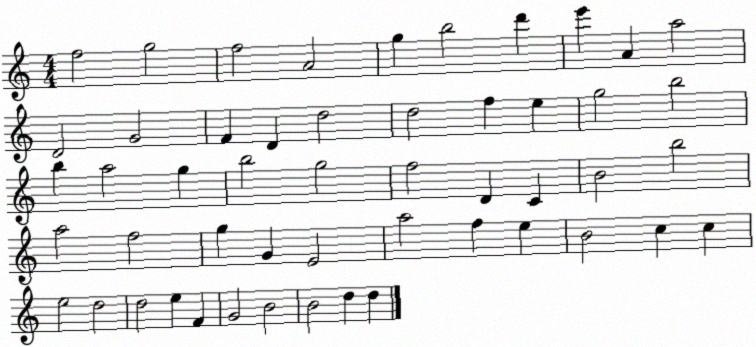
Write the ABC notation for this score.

X:1
T:
M:4/4
L:1/8
K:C
f4 g4 | f4 A4 | g2 b4 d'2 | e'2 A2 a4 |
D4 G4 | F2 D2 d4 | d4 f2 e2 | g4 b4 |
b2 a4 g2 | b4 g4 | f4 D2 C2 | B4 b4 |
a4 f4 | g2 G2 E4 | a4 f2 e2 | B4 c2 c2 |
e4 d4 | d4 e2 F2 | G4 B4 | B4 d2 d2 |]